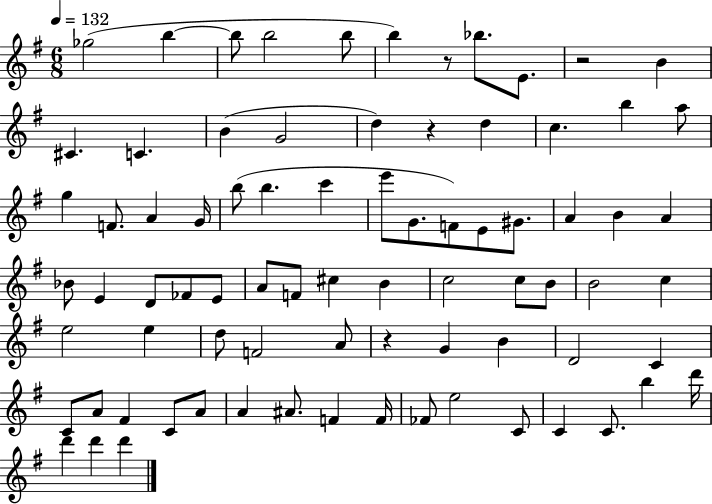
{
  \clef treble
  \numericTimeSignature
  \time 6/8
  \key g \major
  \tempo 4 = 132
  ges''2( b''4~ | b''8 b''2 b''8 | b''4) r8 bes''8. e'8. | r2 b'4 | \break cis'4. c'4. | b'4( g'2 | d''4) r4 d''4 | c''4. b''4 a''8 | \break g''4 f'8. a'4 g'16 | b''8( b''4. c'''4 | e'''8 g'8. f'8) e'8 gis'8. | a'4 b'4 a'4 | \break bes'8 e'4 d'8 fes'8 e'8 | a'8 f'8 cis''4 b'4 | c''2 c''8 b'8 | b'2 c''4 | \break e''2 e''4 | d''8 f'2 a'8 | r4 g'4 b'4 | d'2 c'4 | \break c'8 a'8 fis'4 c'8 a'8 | a'4 ais'8. f'4 f'16 | fes'8 e''2 c'8 | c'4 c'8. b''4 d'''16 | \break d'''4 d'''4 d'''4 | \bar "|."
}